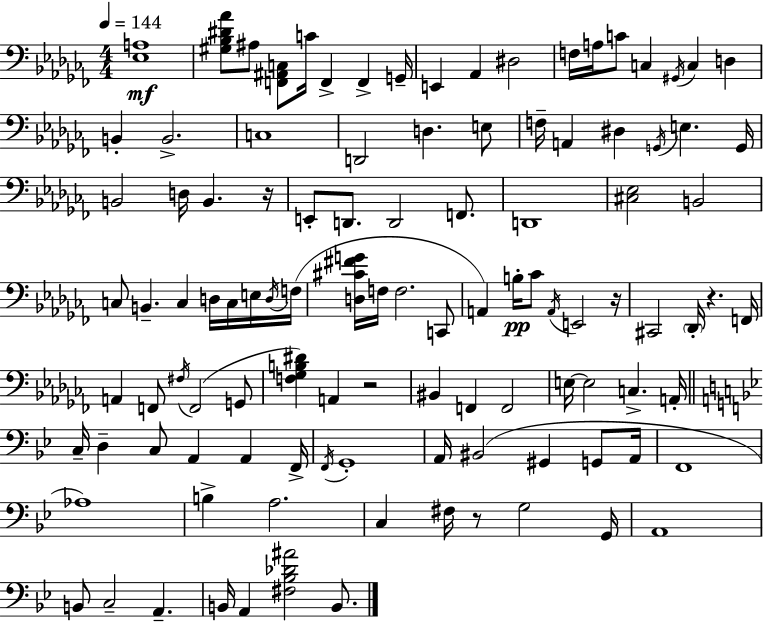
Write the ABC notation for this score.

X:1
T:
M:4/4
L:1/8
Q:1/4=144
K:Abm clef=bass
!mf![E,=A,]8 | [^G,B,^DA] ^A, [=F,,^A,,=C,] =C/2 !accent!=F,,2 !accent!=F,,2 !tenuto!=G,,/2 | =E,,2 A,,2 ^D,4 | =F,/2 =A,/2 =C =C,2 {/^G,,/2} =C,2 =D,2 |
.=B,,2 !accent!=B,,6 | =C,8 | =D,,4 =D,3 =E, | !tenuto!=F,/2 =A,,2 ^D,2 {/=G,,/2} =E,3 =G,,/2 |
=B,,4 =D,/2 =B,,3 z/2 | .=E,, =D,,3/2 =D,,4 =F,,3/2 | =D,,8 | [^C,E,]4 =B,,4 |
=C, !tenuto!=B,,3 =C,2 =D,/2 =C,/2 =E,/2 {/=D,/2} (=F,/2 | [=D,^C^F=G]/2 =F,/2 =F,6 =C,, | =A,,2) !pp!.=B,/2 C {/=A,,/2} =E,,4 z/2 | ^C,,4 .D,,/2 z3 =F,,/2 |
=A,,2 =F,, {/^F,/2} (=F,,4 =G,, | [=F,G,=B,^D]2) =A,,2 z4 | ^B,,2 =F,,2 =F,,4 | =E,/2- =E,4 !accent!=C,3 .=A,,/2 ||
K:Gm clef=bass
!tenuto!C,/2 !tenuto!D,2 C, A,,2 A,,2 !accent!F,,/2 | {/F,,/2} .G,,8 | A,,/2 (^B,,4 ^G,,2 =G,, A,,/2 | F,,8 |
_A,8) | !accent!=B,2 A,6 | C,2 ^F,/2 z G,4 G,,/2 | A,,8 |
=B,, !tenuto!C,4 !tenuto!A,,3 | =B,,/2 A,,2 [^F,_B,_D^A]4 =B,,3/2 |]